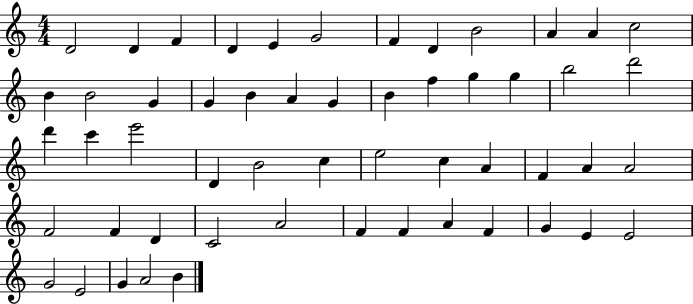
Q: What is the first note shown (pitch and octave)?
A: D4